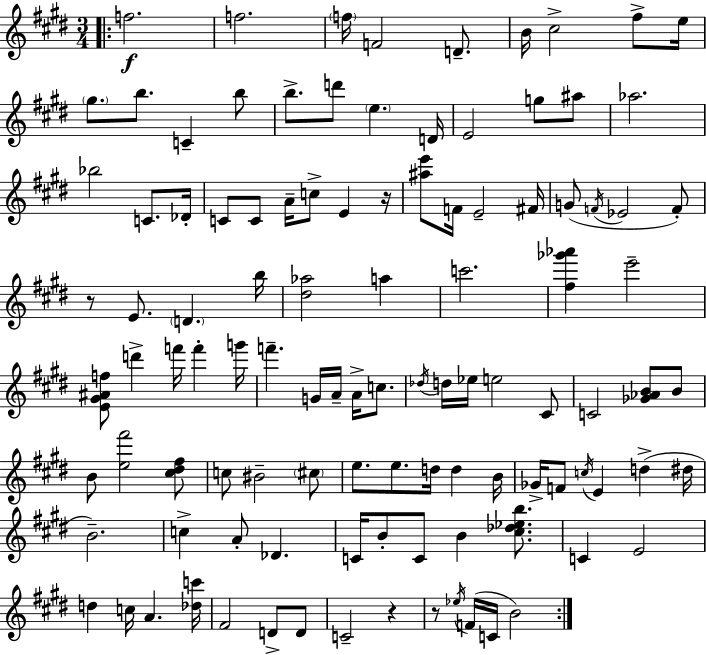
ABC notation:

X:1
T:
M:3/4
L:1/8
K:E
|: !f!=f6 | =f6 | =f/2 =F4 !tenuto!=D3/2 | B/2 !accent!c4 !accent!f e/2 |
g3/2 b3/2 !tenuto!=C2 b | !accent!b3/2 =d' e3 =D/2 | E4 =g ^a | _a6 |
_b4 =C3/2 ._D/2 | =C =C !tenuto!A/2 !accent!=c E2 z/2 | [^ae'] =F/2 !tenuto!E4 ^F/2 | (=G {/=F/2} _E4 .=F) |
z E3/2 =D3 b/2 | [d_a]4 =a2 | =c'6 | [f_g'_a']2 !tenuto!e'4 |
[EG^A=f] !accent!=d'2 =f'/2 .=f'2 =g'/2 | !tenuto!=f'3 =G/2 !tenuto!A/2 !accent!A/2 =c3/2 | {/_d/2} =d/2 _e/2 =e4 C | =C4 [_G_AB] B |
B [ef']4 [cdf] | =c !tenuto!^B4 ^c | e3/2 e3/2 =d/2 =d2 B/2 | !accent!_G/2 =F {/=c/2} E2 (!accent!=d2 ^d/2 |
!tenuto!B6) | !accent!=c2 .A _D3 | =C/2 .B =C B2 [^c_d_eb]3/2 | =C2 E4 |
=d2 =c/2 A3 [_d=c']/2 | F4 !accent!=D =D | !tenuto!=C4 z2 | z {/_e/2} (=F/2 =C/2 B4) :|